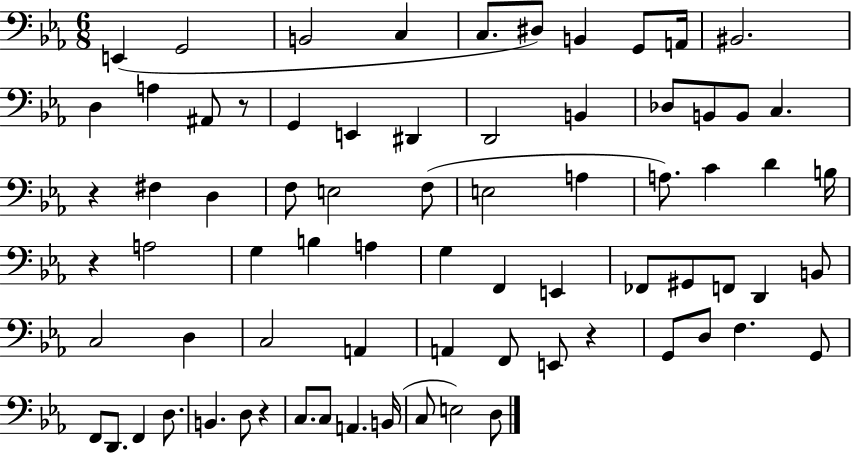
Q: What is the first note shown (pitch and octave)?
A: E2